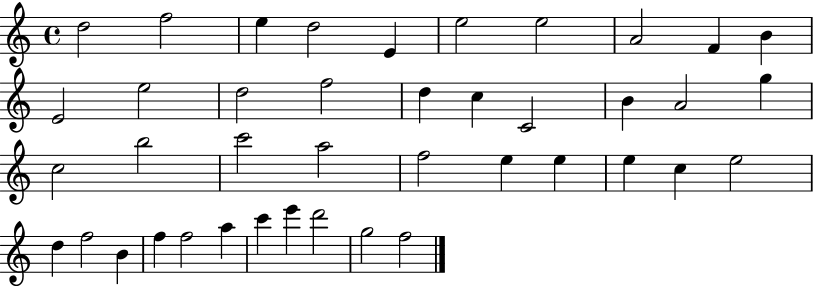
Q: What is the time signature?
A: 4/4